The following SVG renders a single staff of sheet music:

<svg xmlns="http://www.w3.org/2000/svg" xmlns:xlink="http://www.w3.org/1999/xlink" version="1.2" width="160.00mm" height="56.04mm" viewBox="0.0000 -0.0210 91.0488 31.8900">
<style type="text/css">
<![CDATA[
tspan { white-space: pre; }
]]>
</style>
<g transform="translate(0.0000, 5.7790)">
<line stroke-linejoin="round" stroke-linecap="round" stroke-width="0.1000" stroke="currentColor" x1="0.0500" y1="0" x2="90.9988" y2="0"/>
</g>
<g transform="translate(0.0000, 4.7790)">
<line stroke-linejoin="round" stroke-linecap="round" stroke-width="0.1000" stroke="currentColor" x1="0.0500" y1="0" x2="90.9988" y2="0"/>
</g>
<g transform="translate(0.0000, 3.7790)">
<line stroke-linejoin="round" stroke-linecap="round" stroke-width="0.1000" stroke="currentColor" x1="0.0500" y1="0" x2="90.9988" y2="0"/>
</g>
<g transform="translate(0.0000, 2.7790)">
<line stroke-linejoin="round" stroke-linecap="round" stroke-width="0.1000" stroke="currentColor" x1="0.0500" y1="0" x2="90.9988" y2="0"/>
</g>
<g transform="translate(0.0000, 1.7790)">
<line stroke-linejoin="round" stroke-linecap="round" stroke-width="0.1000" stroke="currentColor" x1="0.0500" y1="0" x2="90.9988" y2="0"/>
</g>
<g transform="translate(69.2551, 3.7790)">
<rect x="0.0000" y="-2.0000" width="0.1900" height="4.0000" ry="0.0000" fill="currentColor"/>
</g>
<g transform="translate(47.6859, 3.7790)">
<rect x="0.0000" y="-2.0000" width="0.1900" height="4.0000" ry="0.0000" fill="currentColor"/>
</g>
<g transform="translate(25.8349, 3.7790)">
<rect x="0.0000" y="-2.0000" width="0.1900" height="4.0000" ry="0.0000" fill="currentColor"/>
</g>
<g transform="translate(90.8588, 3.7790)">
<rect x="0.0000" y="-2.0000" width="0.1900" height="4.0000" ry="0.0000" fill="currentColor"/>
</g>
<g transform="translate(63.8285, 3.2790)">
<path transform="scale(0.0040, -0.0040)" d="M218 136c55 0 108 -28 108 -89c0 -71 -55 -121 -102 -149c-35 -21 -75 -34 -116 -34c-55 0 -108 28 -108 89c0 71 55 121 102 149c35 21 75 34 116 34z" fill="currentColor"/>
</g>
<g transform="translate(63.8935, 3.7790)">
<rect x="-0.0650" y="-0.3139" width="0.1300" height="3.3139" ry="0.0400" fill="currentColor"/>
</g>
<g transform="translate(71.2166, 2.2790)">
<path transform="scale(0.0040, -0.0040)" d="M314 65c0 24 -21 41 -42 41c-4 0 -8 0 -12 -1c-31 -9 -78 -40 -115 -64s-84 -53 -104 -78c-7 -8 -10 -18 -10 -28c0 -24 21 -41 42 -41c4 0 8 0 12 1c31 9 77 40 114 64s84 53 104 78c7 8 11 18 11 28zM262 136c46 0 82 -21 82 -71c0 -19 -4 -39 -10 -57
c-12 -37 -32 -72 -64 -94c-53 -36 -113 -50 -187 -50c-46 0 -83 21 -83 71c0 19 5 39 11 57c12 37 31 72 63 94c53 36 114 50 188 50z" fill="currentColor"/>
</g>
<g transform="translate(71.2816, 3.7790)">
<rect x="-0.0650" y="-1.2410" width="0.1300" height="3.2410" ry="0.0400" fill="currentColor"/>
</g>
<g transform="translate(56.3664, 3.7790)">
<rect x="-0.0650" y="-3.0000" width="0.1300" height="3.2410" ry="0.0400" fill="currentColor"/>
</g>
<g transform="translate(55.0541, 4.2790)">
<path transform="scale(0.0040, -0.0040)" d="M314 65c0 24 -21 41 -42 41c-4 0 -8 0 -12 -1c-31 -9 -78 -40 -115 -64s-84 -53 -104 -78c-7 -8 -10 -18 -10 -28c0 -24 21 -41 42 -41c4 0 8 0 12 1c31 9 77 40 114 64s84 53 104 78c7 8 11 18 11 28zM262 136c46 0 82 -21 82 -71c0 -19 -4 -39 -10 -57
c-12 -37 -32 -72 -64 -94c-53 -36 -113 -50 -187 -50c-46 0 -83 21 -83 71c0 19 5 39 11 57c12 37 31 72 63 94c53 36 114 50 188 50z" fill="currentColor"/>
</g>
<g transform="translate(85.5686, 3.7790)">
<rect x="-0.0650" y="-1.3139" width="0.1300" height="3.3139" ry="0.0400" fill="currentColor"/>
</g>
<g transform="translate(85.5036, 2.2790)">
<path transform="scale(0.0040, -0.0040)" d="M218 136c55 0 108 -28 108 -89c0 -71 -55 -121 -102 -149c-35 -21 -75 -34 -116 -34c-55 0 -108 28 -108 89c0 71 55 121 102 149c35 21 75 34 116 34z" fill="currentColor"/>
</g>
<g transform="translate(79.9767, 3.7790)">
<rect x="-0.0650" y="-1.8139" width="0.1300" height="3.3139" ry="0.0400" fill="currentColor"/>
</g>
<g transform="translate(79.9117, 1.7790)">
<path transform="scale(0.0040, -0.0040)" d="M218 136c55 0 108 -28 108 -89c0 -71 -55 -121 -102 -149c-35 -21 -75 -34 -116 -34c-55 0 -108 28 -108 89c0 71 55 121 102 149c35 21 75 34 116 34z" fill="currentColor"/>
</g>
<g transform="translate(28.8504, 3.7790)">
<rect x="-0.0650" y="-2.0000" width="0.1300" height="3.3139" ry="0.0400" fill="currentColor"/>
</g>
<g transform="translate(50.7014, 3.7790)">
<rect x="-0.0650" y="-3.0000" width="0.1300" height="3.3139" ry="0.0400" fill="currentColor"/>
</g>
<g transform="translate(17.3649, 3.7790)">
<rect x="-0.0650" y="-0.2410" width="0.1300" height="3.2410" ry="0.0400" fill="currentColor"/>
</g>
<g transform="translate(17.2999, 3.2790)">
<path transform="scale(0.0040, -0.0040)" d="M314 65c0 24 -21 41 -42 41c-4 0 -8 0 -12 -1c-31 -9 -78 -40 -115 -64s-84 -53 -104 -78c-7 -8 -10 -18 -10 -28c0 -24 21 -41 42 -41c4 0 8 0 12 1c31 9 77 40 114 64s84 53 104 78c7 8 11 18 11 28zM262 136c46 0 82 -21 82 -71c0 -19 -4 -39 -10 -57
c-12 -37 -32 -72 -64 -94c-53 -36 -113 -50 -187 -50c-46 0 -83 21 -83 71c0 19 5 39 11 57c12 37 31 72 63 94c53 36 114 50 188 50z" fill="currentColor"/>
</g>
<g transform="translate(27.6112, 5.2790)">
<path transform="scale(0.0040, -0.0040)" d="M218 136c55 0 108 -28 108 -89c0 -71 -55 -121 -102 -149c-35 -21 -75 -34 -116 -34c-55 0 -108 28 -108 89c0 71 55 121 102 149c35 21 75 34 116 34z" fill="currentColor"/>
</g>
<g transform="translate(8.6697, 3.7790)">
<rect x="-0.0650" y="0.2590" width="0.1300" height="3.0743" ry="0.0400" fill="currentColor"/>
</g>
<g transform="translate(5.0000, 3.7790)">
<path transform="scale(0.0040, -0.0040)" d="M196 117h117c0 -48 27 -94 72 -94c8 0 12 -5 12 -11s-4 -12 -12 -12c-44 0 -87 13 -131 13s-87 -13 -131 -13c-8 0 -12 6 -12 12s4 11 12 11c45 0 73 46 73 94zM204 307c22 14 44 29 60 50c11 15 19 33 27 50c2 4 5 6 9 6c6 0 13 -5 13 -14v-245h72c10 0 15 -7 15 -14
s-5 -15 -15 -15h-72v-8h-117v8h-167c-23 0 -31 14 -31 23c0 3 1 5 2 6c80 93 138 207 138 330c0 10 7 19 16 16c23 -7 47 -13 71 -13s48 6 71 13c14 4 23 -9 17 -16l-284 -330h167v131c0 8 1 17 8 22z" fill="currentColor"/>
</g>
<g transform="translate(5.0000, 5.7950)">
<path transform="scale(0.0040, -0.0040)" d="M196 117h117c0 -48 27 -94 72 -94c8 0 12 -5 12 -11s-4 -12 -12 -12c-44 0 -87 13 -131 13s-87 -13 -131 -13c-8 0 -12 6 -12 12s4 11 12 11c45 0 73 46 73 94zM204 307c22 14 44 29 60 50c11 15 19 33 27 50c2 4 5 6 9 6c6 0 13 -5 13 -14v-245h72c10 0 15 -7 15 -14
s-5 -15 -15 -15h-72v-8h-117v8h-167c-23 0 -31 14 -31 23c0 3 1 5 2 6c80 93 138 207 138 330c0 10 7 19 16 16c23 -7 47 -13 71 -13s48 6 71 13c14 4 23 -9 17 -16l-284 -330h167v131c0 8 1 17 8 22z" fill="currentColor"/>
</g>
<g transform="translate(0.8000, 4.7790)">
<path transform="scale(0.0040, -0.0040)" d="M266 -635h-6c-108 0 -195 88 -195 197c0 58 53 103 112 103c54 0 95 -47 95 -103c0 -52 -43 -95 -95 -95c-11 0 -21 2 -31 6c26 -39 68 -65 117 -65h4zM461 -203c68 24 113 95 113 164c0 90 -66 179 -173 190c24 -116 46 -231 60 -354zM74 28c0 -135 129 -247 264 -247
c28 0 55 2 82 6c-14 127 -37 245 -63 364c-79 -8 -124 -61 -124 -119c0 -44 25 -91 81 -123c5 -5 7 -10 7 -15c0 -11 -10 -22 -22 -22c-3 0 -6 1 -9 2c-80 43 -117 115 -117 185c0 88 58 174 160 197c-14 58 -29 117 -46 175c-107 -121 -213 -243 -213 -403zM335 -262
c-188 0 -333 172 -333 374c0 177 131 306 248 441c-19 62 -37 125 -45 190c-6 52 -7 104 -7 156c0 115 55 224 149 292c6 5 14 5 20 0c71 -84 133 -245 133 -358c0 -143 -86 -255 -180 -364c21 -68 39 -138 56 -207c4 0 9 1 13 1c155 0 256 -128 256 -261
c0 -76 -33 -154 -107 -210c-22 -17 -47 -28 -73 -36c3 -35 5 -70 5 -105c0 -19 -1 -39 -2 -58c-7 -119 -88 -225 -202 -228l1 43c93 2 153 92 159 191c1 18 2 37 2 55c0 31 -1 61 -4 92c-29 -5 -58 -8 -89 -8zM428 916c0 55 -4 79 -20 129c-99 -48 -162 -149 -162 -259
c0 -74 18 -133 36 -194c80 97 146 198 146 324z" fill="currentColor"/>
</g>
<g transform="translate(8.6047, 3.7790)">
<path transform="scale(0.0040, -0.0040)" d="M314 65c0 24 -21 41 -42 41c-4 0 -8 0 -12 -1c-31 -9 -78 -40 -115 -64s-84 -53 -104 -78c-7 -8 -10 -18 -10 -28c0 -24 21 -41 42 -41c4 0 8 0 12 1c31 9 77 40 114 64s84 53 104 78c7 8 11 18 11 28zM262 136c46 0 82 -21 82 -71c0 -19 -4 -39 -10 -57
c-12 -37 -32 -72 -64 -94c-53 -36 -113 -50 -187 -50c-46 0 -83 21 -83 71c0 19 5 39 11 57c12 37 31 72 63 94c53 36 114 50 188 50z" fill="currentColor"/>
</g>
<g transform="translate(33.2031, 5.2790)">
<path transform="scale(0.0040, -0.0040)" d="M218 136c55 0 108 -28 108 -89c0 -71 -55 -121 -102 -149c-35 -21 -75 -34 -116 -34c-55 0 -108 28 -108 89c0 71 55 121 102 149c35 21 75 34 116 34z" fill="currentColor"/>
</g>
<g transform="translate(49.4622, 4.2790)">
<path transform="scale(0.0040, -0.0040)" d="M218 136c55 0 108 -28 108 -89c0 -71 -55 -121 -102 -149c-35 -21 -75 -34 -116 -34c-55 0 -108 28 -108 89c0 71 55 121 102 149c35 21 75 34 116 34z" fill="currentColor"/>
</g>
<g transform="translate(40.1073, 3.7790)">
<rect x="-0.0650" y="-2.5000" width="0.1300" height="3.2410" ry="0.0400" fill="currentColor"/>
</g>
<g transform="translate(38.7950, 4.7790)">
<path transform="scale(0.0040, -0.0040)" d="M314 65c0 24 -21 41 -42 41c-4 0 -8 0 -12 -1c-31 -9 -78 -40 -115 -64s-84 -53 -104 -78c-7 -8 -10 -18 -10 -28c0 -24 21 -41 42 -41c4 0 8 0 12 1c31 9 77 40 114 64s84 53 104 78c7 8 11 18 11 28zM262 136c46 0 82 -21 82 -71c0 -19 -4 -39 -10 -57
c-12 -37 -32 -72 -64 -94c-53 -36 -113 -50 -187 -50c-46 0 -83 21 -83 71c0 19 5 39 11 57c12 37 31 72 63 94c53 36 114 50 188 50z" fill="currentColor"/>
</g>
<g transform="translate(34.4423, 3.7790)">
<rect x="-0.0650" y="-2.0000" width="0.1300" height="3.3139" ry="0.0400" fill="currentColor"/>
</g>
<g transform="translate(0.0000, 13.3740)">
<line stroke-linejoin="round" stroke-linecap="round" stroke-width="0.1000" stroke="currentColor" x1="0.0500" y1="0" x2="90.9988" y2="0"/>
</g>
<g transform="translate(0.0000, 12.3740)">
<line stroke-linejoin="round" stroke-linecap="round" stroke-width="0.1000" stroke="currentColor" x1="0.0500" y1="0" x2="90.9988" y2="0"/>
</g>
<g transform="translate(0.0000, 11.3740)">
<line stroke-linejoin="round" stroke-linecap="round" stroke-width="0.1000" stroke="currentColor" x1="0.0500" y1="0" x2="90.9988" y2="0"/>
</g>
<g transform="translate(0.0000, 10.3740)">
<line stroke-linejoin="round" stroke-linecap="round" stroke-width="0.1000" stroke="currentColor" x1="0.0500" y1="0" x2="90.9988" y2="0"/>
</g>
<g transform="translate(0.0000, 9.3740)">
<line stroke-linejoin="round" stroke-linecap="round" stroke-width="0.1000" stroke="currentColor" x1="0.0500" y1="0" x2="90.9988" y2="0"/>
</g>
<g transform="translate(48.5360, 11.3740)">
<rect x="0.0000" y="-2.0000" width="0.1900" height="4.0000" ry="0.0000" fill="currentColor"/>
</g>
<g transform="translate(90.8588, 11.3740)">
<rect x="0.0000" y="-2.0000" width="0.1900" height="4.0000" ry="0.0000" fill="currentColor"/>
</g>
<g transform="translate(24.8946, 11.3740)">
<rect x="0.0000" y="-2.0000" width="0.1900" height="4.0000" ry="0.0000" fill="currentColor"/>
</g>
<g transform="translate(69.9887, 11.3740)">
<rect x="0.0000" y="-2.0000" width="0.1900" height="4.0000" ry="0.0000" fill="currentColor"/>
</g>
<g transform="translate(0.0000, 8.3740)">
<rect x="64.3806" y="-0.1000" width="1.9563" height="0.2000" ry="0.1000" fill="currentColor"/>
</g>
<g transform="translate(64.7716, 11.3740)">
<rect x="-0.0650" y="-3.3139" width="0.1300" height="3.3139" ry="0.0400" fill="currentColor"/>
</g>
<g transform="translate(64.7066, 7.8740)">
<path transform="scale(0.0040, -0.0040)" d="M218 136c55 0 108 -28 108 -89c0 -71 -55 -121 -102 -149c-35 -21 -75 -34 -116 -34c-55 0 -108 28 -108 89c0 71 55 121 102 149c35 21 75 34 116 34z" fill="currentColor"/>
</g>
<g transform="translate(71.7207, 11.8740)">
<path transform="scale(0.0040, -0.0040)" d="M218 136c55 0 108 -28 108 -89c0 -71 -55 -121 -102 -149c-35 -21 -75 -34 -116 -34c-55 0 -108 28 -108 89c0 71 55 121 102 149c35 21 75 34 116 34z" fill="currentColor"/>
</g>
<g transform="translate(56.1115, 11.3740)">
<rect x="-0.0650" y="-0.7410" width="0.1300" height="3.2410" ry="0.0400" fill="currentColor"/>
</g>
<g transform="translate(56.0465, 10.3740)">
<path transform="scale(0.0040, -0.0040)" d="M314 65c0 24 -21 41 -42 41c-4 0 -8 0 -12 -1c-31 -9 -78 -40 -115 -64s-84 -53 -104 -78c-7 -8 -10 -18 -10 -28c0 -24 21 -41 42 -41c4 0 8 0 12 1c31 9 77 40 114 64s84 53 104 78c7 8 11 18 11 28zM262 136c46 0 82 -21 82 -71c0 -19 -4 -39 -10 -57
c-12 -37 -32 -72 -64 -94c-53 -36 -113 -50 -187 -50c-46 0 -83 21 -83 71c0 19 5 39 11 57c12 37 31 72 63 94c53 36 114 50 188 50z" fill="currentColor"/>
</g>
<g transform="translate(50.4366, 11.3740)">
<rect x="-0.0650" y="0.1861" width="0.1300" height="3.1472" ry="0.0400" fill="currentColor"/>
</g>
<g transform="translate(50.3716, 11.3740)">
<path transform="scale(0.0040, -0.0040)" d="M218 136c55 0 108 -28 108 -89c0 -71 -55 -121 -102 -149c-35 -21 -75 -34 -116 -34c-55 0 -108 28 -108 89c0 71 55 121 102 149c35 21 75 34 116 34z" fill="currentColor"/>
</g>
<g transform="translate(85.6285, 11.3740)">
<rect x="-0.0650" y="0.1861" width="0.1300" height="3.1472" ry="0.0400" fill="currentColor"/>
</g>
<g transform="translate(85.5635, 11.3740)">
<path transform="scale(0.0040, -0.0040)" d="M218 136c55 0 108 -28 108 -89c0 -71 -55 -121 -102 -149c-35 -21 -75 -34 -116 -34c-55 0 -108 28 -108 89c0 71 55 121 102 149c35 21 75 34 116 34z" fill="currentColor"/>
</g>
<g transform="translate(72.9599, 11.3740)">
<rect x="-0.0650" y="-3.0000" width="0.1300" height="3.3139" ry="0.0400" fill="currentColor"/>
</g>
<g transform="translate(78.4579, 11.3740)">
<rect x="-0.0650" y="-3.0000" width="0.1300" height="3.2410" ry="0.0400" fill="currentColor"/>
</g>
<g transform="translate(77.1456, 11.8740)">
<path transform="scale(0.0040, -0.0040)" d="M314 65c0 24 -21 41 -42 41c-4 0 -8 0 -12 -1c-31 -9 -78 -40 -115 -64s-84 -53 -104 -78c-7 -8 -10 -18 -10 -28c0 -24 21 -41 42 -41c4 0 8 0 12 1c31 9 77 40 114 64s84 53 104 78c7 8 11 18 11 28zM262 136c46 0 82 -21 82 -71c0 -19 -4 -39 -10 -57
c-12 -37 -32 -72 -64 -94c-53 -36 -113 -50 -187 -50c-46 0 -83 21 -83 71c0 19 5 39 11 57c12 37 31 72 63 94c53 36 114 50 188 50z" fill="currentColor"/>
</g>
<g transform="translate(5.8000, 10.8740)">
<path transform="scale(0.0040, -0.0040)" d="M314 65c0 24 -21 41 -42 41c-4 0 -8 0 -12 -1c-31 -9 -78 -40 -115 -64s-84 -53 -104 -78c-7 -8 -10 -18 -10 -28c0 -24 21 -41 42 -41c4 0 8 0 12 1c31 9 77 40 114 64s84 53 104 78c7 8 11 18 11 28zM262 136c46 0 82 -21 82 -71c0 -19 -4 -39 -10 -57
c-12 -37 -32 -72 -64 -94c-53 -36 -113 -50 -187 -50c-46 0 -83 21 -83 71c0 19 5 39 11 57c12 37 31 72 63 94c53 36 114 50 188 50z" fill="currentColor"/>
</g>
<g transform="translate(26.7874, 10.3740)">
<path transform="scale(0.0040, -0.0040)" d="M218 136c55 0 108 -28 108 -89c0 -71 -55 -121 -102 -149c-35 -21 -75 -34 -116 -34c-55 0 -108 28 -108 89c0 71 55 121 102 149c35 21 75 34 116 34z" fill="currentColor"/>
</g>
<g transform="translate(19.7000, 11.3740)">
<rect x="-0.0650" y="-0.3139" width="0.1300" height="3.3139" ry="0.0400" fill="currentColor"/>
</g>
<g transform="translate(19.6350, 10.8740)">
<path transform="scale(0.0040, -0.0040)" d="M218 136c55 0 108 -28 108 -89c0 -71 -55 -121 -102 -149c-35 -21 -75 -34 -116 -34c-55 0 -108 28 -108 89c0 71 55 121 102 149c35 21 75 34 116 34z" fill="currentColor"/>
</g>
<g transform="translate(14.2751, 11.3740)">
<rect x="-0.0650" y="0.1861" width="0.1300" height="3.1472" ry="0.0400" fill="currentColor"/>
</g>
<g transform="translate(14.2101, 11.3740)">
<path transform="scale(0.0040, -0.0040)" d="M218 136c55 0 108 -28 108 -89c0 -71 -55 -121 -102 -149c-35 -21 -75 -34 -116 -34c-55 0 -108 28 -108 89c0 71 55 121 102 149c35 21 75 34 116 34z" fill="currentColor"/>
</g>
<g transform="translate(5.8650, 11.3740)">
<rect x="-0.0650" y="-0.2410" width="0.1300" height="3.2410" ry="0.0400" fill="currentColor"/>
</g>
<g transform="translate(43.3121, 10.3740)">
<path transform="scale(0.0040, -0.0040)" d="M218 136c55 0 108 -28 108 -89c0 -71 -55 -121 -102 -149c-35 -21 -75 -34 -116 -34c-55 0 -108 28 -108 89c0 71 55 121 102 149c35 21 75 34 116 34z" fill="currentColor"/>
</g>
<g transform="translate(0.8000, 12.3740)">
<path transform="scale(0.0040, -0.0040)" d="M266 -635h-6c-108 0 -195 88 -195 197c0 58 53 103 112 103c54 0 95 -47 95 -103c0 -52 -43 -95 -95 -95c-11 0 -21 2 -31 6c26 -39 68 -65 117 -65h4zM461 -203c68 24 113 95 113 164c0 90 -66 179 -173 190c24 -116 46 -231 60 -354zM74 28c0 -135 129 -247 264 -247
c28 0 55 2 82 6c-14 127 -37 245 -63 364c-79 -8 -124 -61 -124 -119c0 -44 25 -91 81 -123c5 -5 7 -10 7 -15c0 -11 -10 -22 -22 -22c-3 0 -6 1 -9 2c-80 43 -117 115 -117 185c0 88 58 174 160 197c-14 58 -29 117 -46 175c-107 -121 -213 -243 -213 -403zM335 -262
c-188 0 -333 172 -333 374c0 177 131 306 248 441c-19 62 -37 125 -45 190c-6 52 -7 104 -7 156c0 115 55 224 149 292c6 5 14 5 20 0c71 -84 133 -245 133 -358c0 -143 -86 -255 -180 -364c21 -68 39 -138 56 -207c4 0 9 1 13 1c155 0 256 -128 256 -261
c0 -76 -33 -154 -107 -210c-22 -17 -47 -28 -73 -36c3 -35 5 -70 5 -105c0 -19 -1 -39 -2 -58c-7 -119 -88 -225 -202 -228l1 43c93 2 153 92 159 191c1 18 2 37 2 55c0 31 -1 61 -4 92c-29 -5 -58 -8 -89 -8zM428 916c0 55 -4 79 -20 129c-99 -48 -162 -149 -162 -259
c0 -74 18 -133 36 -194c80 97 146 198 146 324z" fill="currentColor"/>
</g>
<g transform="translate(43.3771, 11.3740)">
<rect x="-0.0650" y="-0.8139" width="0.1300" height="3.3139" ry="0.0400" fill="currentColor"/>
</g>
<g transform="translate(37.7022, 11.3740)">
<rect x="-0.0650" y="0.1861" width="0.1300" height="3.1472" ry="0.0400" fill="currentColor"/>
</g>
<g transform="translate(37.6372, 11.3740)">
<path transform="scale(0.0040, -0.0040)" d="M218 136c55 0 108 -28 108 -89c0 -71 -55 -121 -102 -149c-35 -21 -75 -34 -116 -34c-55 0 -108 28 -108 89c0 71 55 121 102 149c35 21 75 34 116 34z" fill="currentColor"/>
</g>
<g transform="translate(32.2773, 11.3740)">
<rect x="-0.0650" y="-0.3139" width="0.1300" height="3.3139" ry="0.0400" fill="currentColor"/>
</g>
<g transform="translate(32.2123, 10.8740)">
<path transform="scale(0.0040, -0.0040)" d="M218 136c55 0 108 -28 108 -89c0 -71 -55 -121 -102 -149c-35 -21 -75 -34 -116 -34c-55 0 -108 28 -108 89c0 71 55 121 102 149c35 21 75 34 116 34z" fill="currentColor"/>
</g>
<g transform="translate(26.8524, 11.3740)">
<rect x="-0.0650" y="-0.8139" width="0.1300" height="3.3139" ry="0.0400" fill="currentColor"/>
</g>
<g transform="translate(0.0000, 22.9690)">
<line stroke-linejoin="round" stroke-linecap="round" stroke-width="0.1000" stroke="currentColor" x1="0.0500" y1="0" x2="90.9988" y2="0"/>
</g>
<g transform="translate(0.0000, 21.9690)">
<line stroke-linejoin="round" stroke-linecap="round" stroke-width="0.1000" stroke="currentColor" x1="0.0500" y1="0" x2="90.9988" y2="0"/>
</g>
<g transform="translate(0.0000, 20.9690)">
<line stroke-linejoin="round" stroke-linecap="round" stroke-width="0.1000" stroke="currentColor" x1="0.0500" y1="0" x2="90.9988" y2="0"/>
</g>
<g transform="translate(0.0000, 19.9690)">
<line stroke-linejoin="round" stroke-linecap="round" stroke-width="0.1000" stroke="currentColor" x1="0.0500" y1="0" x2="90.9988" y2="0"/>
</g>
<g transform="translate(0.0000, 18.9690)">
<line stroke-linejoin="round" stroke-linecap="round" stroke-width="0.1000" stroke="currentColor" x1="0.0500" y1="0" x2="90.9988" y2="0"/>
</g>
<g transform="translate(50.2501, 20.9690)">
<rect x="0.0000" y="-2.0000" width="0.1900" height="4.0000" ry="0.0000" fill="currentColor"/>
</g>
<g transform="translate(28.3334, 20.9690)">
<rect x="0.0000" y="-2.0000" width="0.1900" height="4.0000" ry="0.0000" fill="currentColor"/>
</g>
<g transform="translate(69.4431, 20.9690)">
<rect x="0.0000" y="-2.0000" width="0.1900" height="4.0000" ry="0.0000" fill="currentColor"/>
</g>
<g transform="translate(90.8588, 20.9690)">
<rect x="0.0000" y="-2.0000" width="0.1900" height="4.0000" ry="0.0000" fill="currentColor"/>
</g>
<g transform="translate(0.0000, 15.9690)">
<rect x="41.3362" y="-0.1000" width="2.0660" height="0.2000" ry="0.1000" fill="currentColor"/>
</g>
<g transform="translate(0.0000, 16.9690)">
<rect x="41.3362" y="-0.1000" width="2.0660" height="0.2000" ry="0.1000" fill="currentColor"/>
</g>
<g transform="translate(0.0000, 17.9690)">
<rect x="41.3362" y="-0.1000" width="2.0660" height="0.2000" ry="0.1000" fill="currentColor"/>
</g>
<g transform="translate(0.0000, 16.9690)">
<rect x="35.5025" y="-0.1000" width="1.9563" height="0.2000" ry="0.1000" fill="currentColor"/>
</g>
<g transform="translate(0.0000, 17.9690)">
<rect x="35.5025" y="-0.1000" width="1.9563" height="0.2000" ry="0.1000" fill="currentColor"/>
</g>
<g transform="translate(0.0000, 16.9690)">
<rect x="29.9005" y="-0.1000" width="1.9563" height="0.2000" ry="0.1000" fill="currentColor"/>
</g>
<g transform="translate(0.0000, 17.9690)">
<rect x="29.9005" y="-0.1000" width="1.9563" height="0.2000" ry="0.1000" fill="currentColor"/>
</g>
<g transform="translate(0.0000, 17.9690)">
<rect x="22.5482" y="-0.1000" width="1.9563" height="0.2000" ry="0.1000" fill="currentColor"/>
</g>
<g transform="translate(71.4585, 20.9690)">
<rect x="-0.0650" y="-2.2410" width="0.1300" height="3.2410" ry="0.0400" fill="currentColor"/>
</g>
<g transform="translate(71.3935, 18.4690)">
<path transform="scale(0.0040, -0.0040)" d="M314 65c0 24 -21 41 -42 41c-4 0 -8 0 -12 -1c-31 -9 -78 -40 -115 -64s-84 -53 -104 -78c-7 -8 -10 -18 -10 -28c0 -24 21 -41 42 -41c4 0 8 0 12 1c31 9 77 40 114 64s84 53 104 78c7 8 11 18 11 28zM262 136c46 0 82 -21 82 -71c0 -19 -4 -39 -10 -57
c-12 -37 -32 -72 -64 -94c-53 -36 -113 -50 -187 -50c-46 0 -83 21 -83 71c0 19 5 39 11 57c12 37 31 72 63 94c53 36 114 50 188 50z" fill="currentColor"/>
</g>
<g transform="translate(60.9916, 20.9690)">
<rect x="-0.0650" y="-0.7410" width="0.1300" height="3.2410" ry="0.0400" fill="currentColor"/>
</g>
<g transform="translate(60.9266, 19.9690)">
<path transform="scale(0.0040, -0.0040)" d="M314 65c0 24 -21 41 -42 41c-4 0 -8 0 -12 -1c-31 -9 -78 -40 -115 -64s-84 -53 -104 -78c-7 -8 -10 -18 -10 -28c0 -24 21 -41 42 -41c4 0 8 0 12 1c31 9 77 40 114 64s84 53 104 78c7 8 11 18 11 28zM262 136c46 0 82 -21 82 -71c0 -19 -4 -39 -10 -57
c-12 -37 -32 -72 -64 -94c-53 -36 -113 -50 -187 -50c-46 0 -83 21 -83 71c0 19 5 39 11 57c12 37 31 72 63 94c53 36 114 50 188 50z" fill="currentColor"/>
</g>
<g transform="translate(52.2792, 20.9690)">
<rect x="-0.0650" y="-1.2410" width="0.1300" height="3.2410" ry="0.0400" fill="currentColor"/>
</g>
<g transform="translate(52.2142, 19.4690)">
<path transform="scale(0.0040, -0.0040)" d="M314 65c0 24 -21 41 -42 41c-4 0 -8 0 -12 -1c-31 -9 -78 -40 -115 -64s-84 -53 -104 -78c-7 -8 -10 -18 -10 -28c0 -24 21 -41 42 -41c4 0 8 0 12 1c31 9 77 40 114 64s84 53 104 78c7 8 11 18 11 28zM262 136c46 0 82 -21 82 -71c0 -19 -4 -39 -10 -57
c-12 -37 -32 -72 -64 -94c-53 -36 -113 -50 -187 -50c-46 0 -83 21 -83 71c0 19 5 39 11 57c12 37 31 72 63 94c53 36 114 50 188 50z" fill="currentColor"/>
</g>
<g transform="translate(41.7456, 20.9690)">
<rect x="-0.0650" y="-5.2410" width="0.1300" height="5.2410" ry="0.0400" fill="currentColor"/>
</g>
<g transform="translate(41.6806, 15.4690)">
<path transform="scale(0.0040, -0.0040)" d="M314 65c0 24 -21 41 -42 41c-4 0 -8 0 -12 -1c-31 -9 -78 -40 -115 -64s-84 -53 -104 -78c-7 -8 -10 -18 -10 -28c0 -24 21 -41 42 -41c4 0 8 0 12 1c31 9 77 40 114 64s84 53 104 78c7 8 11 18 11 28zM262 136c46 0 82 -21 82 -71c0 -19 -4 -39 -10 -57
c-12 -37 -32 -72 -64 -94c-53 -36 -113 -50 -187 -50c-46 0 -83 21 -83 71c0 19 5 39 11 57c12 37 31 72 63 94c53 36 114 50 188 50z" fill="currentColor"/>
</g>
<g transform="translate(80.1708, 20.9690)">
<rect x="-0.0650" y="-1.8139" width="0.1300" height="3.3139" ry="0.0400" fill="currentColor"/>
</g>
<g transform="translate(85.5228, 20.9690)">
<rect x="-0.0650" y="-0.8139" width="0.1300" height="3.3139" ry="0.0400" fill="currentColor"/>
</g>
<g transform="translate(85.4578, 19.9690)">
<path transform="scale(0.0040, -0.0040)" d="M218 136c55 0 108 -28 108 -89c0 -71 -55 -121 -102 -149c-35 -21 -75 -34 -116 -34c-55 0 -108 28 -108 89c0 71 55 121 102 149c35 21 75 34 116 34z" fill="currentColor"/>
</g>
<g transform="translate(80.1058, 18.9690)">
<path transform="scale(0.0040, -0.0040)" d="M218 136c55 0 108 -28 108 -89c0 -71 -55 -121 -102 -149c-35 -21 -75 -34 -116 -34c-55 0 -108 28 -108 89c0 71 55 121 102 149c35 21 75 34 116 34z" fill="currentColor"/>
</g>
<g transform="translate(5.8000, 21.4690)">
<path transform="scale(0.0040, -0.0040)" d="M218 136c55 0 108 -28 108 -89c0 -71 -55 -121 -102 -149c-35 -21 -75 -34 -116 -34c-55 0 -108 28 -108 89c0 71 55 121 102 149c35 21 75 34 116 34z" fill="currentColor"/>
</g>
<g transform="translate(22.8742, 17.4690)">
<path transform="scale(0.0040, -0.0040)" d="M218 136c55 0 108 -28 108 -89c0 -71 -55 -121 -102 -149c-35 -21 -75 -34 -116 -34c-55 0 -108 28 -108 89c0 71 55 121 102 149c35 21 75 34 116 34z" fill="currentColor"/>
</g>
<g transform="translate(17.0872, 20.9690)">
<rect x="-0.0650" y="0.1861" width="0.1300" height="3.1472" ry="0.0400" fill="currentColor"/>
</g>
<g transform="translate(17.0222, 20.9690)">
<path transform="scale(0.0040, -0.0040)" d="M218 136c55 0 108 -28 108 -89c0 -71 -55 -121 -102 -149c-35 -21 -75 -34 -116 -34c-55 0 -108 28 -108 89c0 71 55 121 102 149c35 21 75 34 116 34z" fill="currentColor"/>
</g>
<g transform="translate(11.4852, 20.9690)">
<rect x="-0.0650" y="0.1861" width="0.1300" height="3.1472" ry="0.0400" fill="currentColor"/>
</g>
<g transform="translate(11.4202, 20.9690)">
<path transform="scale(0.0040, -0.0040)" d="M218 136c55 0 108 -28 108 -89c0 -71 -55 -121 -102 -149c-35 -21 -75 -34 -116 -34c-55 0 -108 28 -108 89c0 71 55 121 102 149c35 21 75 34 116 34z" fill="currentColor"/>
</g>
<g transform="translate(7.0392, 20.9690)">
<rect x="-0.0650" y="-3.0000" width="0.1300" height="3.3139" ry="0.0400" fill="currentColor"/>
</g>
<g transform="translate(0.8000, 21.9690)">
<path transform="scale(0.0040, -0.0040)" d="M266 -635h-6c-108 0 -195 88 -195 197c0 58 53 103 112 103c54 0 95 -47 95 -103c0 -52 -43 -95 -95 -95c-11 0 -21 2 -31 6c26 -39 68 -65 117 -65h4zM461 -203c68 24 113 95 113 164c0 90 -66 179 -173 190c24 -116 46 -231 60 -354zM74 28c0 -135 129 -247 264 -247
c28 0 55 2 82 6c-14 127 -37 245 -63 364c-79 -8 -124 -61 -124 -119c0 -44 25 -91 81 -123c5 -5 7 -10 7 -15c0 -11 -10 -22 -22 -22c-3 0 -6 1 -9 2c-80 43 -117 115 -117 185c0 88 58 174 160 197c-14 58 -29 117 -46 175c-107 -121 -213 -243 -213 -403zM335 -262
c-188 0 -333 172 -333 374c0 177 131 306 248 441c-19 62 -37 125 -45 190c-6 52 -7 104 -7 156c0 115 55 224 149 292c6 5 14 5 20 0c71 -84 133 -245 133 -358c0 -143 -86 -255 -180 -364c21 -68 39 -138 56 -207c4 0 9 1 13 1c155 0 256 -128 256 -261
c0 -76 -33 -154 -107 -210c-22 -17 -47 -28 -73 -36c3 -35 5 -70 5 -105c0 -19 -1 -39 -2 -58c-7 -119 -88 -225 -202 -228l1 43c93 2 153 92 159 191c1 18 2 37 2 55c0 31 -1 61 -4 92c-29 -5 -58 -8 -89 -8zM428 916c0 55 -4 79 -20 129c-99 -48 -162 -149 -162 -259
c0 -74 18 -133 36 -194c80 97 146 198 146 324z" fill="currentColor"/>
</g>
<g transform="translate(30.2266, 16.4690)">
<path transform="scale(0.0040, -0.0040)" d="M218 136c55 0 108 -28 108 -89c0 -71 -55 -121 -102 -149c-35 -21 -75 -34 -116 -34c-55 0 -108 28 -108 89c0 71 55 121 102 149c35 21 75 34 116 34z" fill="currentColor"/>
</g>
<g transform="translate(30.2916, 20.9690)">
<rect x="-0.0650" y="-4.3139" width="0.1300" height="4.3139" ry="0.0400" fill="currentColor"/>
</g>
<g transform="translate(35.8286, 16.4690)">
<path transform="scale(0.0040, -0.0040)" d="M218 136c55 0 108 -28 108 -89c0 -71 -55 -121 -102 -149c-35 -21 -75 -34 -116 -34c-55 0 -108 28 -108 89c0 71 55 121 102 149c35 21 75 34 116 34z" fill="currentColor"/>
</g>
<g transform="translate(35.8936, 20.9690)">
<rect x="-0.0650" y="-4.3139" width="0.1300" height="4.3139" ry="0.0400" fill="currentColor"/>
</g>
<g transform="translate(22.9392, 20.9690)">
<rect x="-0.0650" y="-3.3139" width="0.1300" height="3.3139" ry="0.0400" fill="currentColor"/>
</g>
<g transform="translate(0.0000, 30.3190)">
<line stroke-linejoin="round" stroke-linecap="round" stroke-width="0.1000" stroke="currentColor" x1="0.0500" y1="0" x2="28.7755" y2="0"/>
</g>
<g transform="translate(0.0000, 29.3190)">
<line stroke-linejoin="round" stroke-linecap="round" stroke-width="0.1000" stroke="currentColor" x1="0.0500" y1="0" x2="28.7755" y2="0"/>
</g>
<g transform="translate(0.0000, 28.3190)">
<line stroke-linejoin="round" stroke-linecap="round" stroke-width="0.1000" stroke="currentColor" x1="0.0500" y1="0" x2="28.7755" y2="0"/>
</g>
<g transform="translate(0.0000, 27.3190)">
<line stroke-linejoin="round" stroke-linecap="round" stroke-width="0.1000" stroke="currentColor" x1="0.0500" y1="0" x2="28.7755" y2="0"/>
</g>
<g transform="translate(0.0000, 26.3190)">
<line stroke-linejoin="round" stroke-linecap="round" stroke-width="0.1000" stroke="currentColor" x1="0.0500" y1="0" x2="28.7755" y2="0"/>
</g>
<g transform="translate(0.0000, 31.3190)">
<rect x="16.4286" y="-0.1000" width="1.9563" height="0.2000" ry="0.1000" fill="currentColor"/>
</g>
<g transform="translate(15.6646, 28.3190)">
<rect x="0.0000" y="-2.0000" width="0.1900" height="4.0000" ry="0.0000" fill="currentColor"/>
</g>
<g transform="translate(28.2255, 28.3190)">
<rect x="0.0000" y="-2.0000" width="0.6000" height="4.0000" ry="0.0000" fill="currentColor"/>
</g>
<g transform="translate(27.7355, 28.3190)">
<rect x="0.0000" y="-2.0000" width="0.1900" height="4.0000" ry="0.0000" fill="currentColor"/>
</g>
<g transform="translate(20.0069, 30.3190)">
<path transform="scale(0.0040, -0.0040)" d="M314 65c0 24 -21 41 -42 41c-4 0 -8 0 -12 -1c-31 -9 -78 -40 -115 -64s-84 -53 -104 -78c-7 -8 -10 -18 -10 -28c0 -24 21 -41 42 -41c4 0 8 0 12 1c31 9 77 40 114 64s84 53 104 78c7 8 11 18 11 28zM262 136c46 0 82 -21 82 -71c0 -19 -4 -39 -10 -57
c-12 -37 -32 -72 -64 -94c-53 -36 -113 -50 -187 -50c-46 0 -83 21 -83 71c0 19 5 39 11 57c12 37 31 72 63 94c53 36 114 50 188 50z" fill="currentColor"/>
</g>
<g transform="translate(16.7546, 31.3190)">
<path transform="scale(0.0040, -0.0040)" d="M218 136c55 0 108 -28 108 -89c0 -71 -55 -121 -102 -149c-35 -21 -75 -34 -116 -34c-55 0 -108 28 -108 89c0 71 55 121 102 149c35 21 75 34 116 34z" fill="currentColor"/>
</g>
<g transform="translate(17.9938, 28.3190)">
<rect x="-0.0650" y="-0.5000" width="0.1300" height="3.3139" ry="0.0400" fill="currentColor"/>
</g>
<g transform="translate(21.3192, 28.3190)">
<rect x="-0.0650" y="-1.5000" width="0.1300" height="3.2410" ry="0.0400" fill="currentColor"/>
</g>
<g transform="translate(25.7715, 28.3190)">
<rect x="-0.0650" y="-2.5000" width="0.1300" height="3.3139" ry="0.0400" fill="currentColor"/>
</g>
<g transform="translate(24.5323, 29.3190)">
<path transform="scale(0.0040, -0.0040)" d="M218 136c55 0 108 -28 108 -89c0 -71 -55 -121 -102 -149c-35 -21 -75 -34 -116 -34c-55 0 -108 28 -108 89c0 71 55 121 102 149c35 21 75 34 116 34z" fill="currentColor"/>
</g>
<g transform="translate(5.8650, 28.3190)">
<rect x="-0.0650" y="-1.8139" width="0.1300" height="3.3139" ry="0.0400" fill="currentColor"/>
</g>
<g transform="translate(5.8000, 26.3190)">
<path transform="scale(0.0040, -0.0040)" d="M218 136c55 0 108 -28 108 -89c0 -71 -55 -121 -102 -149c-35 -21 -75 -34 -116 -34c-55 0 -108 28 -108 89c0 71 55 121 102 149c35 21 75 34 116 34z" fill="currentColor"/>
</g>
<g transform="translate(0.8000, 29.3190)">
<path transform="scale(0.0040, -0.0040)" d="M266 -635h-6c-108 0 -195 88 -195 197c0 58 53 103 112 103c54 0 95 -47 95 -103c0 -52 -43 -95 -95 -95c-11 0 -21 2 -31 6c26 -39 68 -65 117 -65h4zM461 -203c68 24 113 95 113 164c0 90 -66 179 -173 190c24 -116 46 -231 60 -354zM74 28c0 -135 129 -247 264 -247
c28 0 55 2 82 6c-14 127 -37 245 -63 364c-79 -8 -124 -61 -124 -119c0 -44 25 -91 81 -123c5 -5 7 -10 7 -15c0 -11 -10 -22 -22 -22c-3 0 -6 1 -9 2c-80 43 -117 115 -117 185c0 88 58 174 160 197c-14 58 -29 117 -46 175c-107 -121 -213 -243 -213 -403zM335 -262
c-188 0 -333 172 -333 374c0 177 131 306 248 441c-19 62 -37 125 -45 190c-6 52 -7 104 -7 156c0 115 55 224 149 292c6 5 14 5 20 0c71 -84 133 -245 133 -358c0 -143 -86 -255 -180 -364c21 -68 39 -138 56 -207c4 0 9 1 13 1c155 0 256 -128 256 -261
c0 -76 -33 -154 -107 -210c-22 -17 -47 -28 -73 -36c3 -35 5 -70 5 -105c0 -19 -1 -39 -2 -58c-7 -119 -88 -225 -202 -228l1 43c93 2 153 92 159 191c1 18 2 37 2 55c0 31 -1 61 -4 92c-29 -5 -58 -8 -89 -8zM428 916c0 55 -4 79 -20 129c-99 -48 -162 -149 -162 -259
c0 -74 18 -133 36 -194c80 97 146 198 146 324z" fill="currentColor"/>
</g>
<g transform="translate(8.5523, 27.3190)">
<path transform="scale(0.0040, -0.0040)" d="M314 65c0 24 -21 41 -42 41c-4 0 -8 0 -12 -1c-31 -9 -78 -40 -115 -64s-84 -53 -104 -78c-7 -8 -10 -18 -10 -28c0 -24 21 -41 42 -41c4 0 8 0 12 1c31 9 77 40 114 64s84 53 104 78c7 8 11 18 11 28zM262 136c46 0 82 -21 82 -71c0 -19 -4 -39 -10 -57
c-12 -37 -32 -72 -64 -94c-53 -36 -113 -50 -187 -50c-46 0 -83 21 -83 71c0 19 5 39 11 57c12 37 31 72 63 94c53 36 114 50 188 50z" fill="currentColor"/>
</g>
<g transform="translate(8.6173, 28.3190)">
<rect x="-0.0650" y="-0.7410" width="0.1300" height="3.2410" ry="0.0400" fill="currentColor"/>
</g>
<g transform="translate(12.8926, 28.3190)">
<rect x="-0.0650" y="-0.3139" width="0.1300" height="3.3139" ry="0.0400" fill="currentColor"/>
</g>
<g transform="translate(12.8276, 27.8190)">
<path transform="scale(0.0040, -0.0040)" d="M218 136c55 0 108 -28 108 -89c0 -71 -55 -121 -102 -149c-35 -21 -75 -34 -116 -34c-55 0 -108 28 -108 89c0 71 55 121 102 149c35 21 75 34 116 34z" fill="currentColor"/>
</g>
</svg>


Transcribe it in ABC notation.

X:1
T:
M:4/4
L:1/8
K:C
B4 c4 | F2 F2 G4 | A2 A4 c2 | e4 f2 e2 |
c4 B2 c2 | d2 c2 B2 d2 | B2 d4 b2 | A2 A4 B2 |
A2 B2 B2 b2 | d'2 d'2 f'4 | e4 d4 | g4 f2 d2 |
f2 d4 c2 | C2 E4 G2 |]